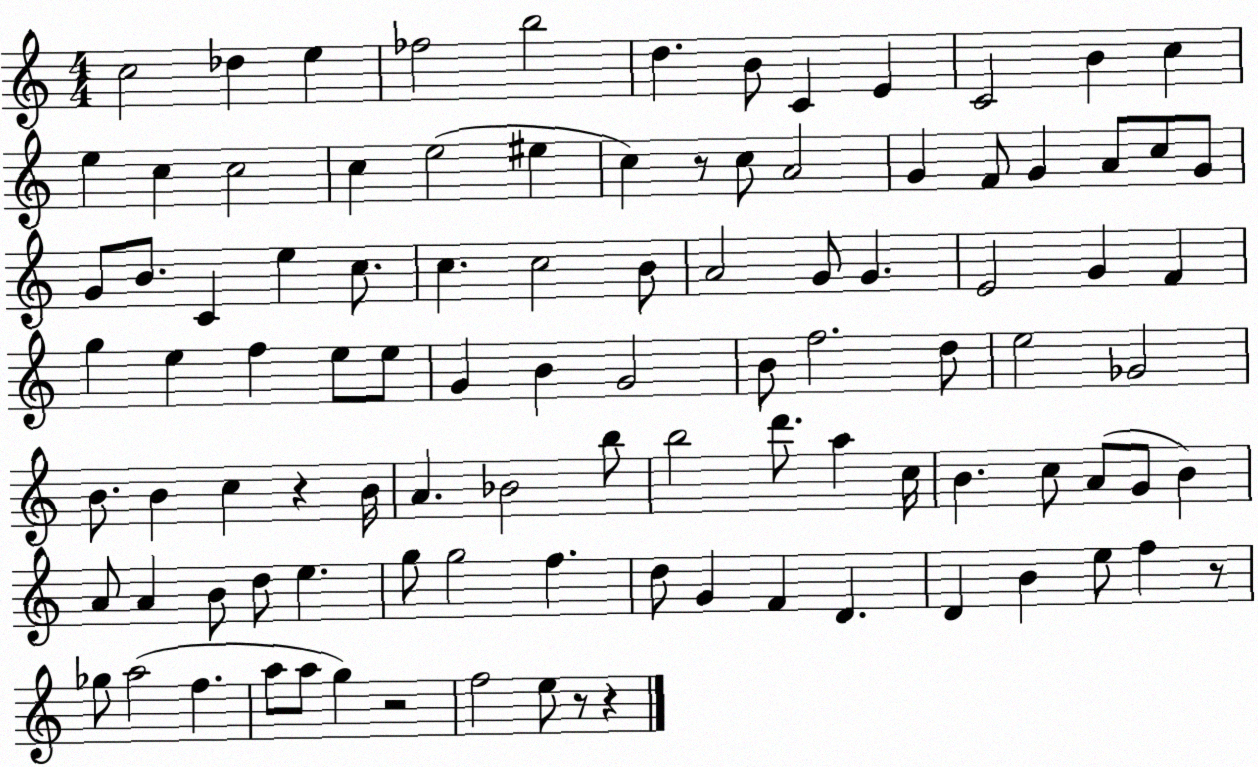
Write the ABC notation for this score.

X:1
T:
M:4/4
L:1/8
K:C
c4 _d2 e2 | _f4 b4 | d3 B C2 E2 | C4 B2 c2 |
e2 c2 c4 | c2 (e4 ^e2 | c2) z c A4 | G2 F G2 A c G |
G B3/2 C2 e2 c3/2 | c3 c4 B | A4 G G3 | E4 G2 F2 |
g2 e2 f2 e e | G2 B2 G4 | B f6 d | e4 _G4 |
B3/2 B2 c2 z2 B/2 | A3 _B4 =b | b4 d'3/2 a2 c/2 | B3 c (A G B2) |
A A2 B d e3 | g g4 f3 | d G2 F2 D3 | D2 B2 e f2 z |
_g (a4 f3 | a a g2) z4 | f4 e z z2 |]